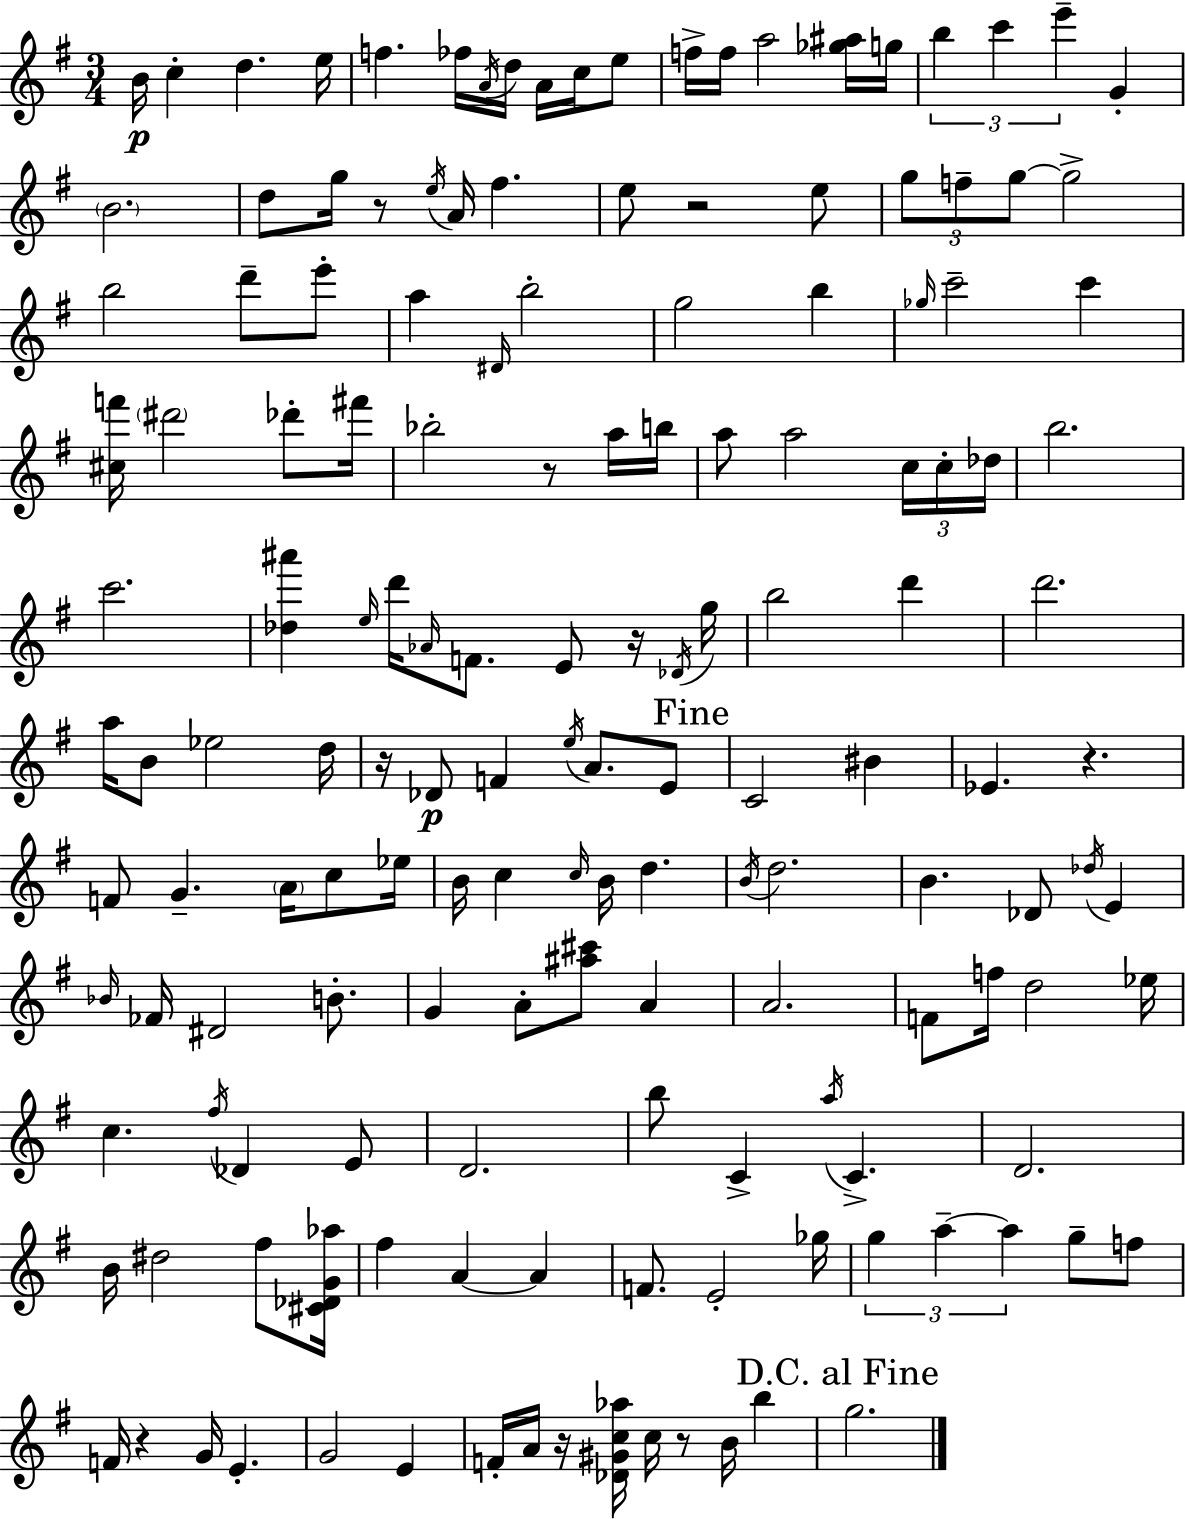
X:1
T:
M:3/4
L:1/8
K:Em
!p!B/2 .c2 d3 e/2 | =f3 _f/2 {/A/2} d/2 A/2 c/2 e | !accent!=f/2 =f/2 a4 [_g^a]/2 =g/2 | (3b2 c'2 !tenuto!e'2 .G2 |
B6 | d g/2 z {/e/2} A/2 f3 | e z4 e | (3g !tenuto!=f g- !accent!g4 |
b4 !tenuto!d' .e' | a2 {^D/2} .b4 | g4 b2 | {_g/2} !tenuto!c'4 c'2 |
[^c=f']/2 ^d'4 ._d' ^f'/2 | ._b4 z a/2 =b/2 | a a4 (3c/2 .c/2 _d/2 | b6 |
c'6 | [_d^a']2 {e/2} =d'/2 {_A/2} =F3/2 E z/2 {/_D/2} g/2 | b4 d'2 | d'6 |
a/2 B _e4 d/2 | z/2 !p!_D =F2 {/e/2} A3/2 E "^Fine"| C4 ^B2 | _E3 z3 |
=F !tenuto!G3 A/2 c _e/2 | B/2 c2 {c/2} B/2 d3 | {/B/2} d6 | B3 _D {/_d/2} E2 |
{_B/2} _F/2 ^D4 .=B3/2 | G2 .A [^a^c'] =A2 | A6 | =F =f/2 d4 _e/2 |
c3 {/f/2} _D2 E | D6 | b !accent!C2 {/a/2} !accent!C3 | D6 |
B/2 ^d4 f [^C_DG_a]/2 | f2 A2- A2 | =F3/2 .E4 _g/2 | (3g2 !tenuto!a2- a2 !tenuto!g =f |
=F/2 z2 G/2 .E3 | G4 E2 | .=F/2 A/2 z/2 [_D^Gc_a]/2 c/2 z B/2 b2 | g6 "^D.C. al Fine"|]